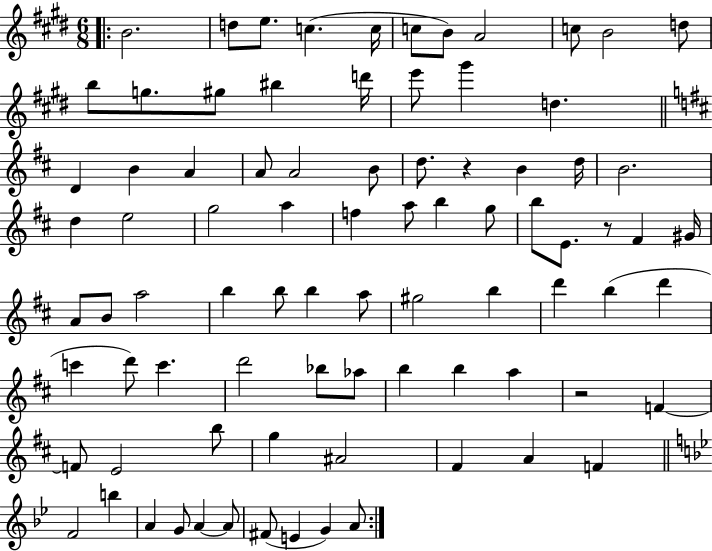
{
  \clef treble
  \numericTimeSignature
  \time 6/8
  \key e \major
  \repeat volta 2 { \bar ".|:" b'2. | d''8 e''8. c''4.( c''16 | c''8 b'8) a'2 | c''8 b'2 d''8 | \break b''8 g''8. gis''8 bis''4 d'''16 | e'''8 gis'''4 d''4. | \bar "||" \break \key d \major d'4 b'4 a'4 | a'8 a'2 b'8 | d''8. r4 b'4 d''16 | b'2. | \break d''4 e''2 | g''2 a''4 | f''4 a''8 b''4 g''8 | b''8 e'8. r8 fis'4 gis'16 | \break a'8 b'8 a''2 | b''4 b''8 b''4 a''8 | gis''2 b''4 | d'''4 b''4( d'''4 | \break c'''4 d'''8) c'''4. | d'''2 bes''8 aes''8 | b''4 b''4 a''4 | r2 f'4~ | \break f'8 e'2 b''8 | g''4 ais'2 | fis'4 a'4 f'4 | \bar "||" \break \key bes \major f'2 b''4 | a'4 g'8 a'4~ a'8 | fis'8( e'4 g'4) a'8 | }
}